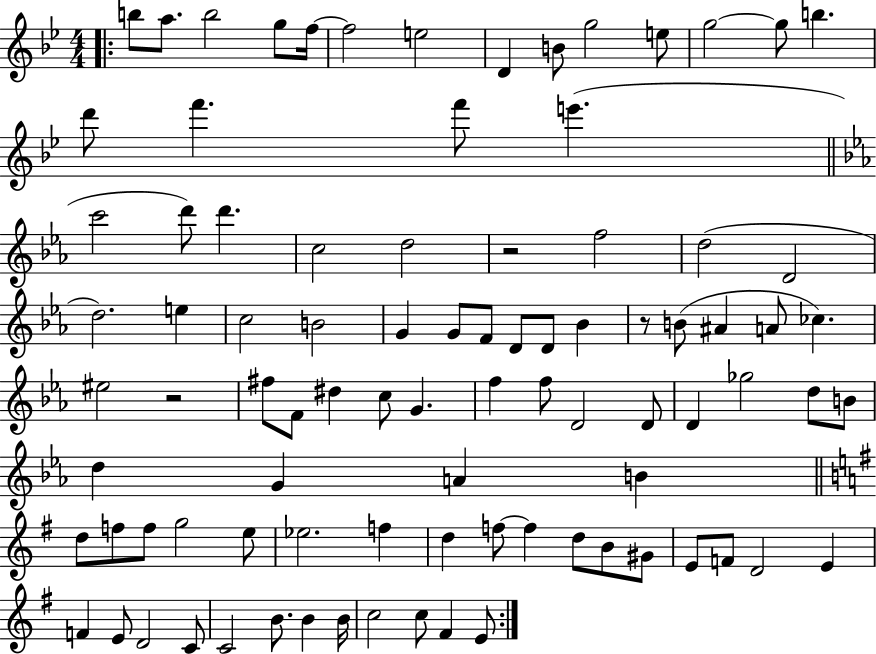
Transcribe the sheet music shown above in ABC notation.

X:1
T:
M:4/4
L:1/8
K:Bb
|: =b a3/2 =b4 g f/2- | f4 =e4 | D2 =B g4 =e | g4- g =b3 |
d' f'3 f' (=e'3 ||
K:Eb
c'4 d') d'3 | c4 d4 | z4 f4 | (d4 D4 |
d6) =e2 | c4 =B4 | G2 G F D D B2 | z (=B ^A2 =A _c3) |
^e4 z4 | ^f =F ^d2 c G3 | f2 f D4 D | D2 _g4 d =B |
d2 G2 =A2 =B2 ||
K:G
d =f =f g4 e | _e6 =f2 | d2 =f- =f2 d B ^G | E =F D4 E2 |
=F2 E D4 C | C4 B3/2 B2 B/2 | c4 c F2 E :|